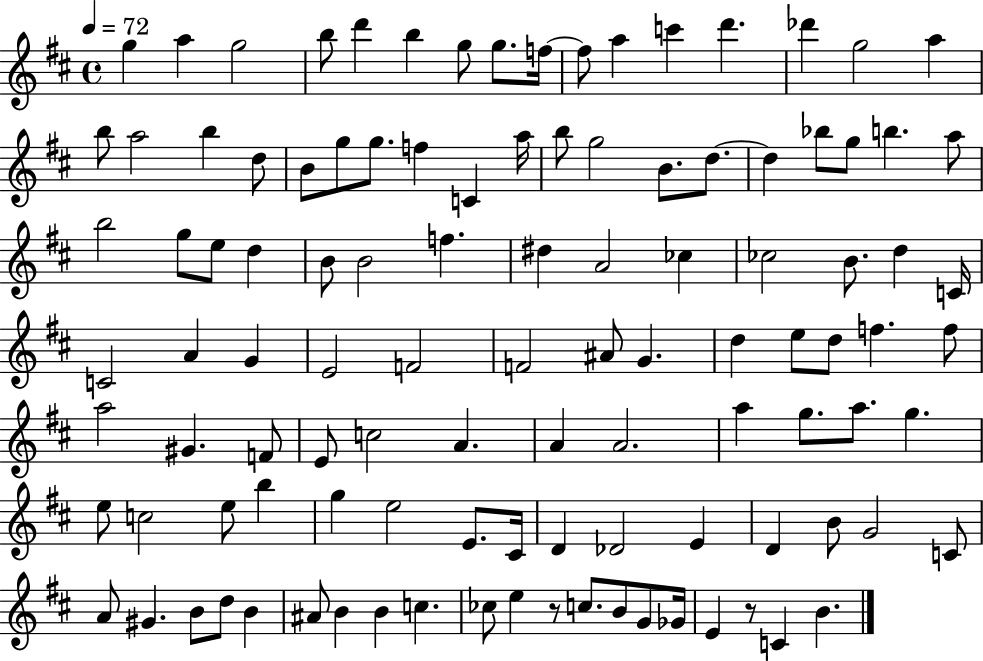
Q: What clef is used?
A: treble